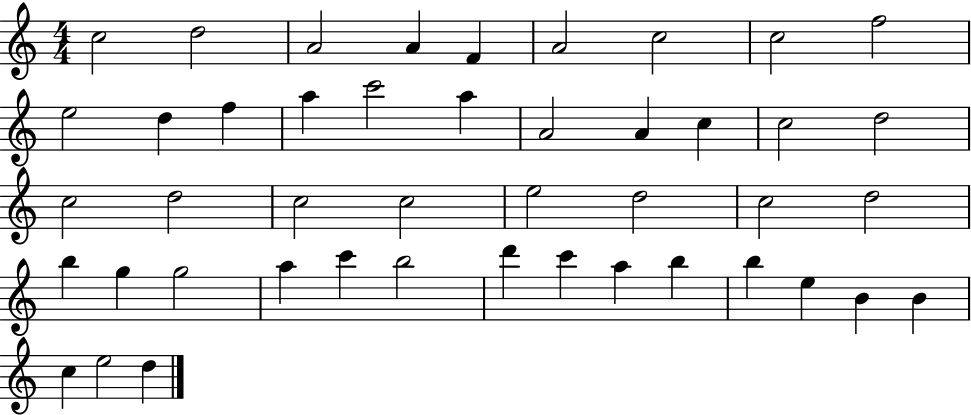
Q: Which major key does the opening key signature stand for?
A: C major